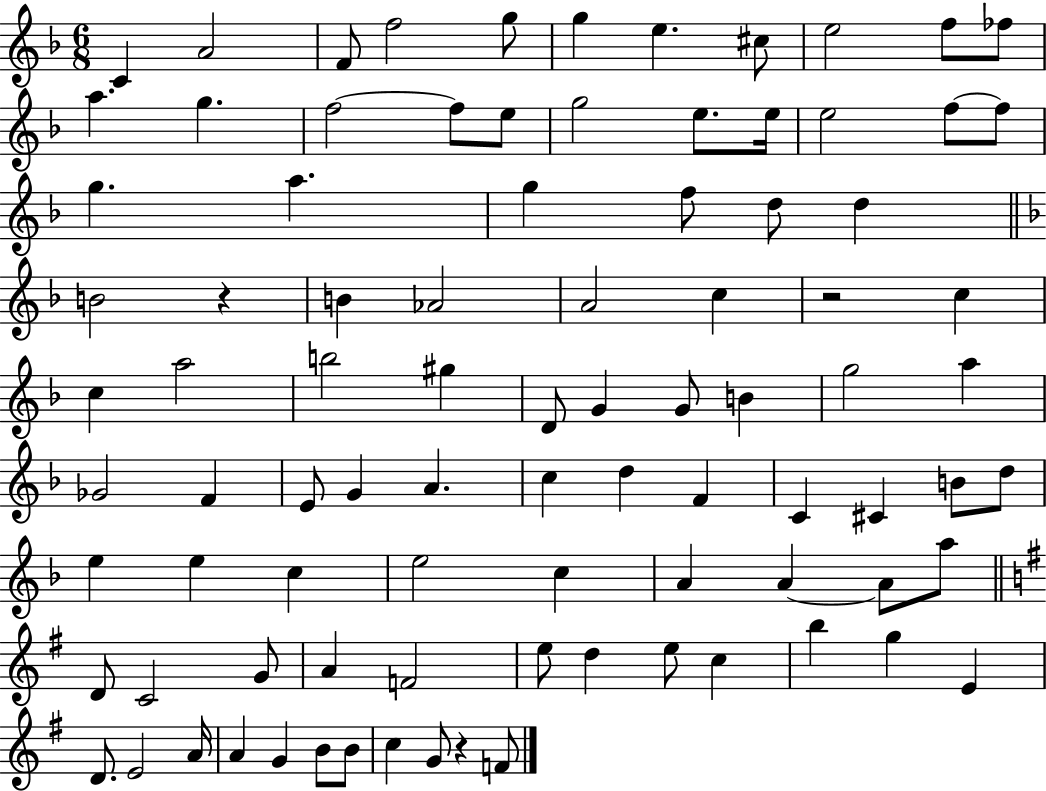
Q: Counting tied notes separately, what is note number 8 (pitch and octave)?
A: C#5